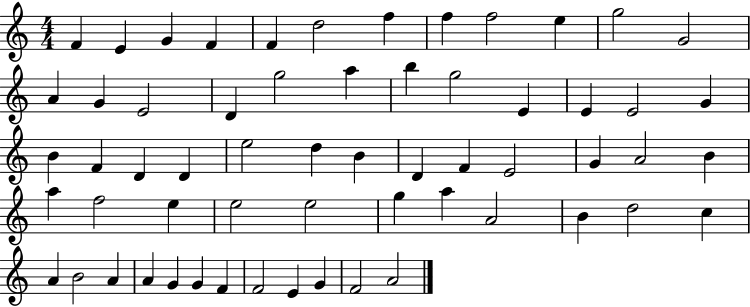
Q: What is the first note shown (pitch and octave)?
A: F4